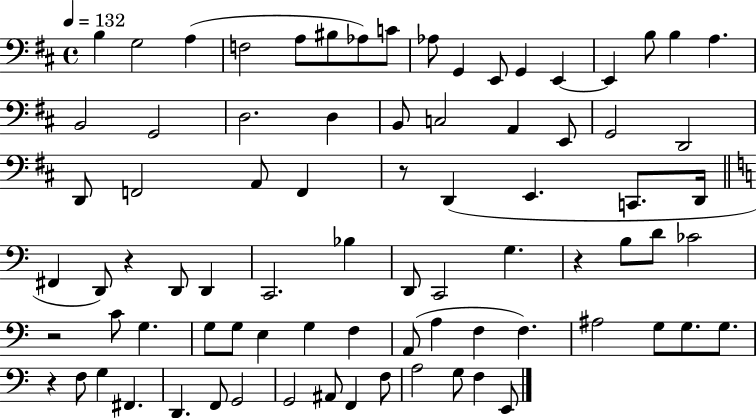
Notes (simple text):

B3/q G3/h A3/q F3/h A3/e B#3/e Ab3/e C4/e Ab3/e G2/q E2/e G2/q E2/q E2/q B3/e B3/q A3/q. B2/h G2/h D3/h. D3/q B2/e C3/h A2/q E2/e G2/h D2/h D2/e F2/h A2/e F2/q R/e D2/q E2/q. C2/e. D2/s F#2/q D2/e R/q D2/e D2/q C2/h. Bb3/q D2/e C2/h G3/q. R/q B3/e D4/e Cb4/h R/h C4/e G3/q. G3/e G3/e E3/q G3/q F3/q A2/e A3/q F3/q F3/q. A#3/h G3/e G3/e. G3/e. R/q F3/e G3/q F#2/q. D2/q. F2/e G2/h G2/h A#2/e F2/q F3/e A3/h G3/e F3/q E2/e